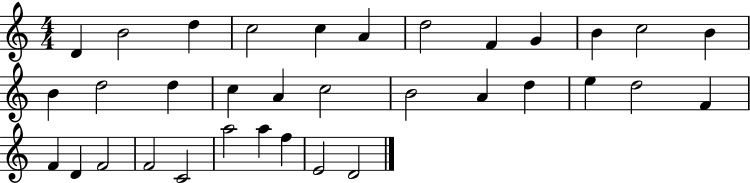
{
  \clef treble
  \numericTimeSignature
  \time 4/4
  \key c \major
  d'4 b'2 d''4 | c''2 c''4 a'4 | d''2 f'4 g'4 | b'4 c''2 b'4 | \break b'4 d''2 d''4 | c''4 a'4 c''2 | b'2 a'4 d''4 | e''4 d''2 f'4 | \break f'4 d'4 f'2 | f'2 c'2 | a''2 a''4 f''4 | e'2 d'2 | \break \bar "|."
}